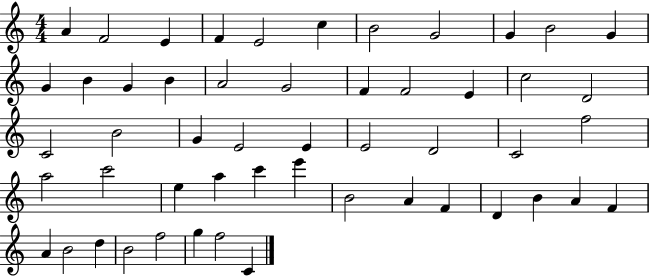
{
  \clef treble
  \numericTimeSignature
  \time 4/4
  \key c \major
  a'4 f'2 e'4 | f'4 e'2 c''4 | b'2 g'2 | g'4 b'2 g'4 | \break g'4 b'4 g'4 b'4 | a'2 g'2 | f'4 f'2 e'4 | c''2 d'2 | \break c'2 b'2 | g'4 e'2 e'4 | e'2 d'2 | c'2 f''2 | \break a''2 c'''2 | e''4 a''4 c'''4 e'''4 | b'2 a'4 f'4 | d'4 b'4 a'4 f'4 | \break a'4 b'2 d''4 | b'2 f''2 | g''4 f''2 c'4 | \bar "|."
}